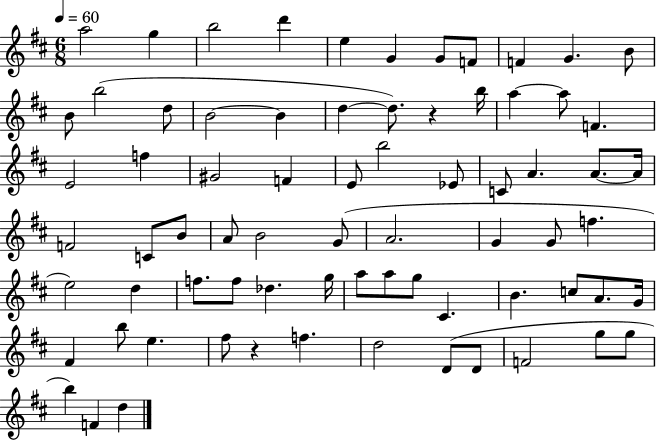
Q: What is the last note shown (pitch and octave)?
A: D5